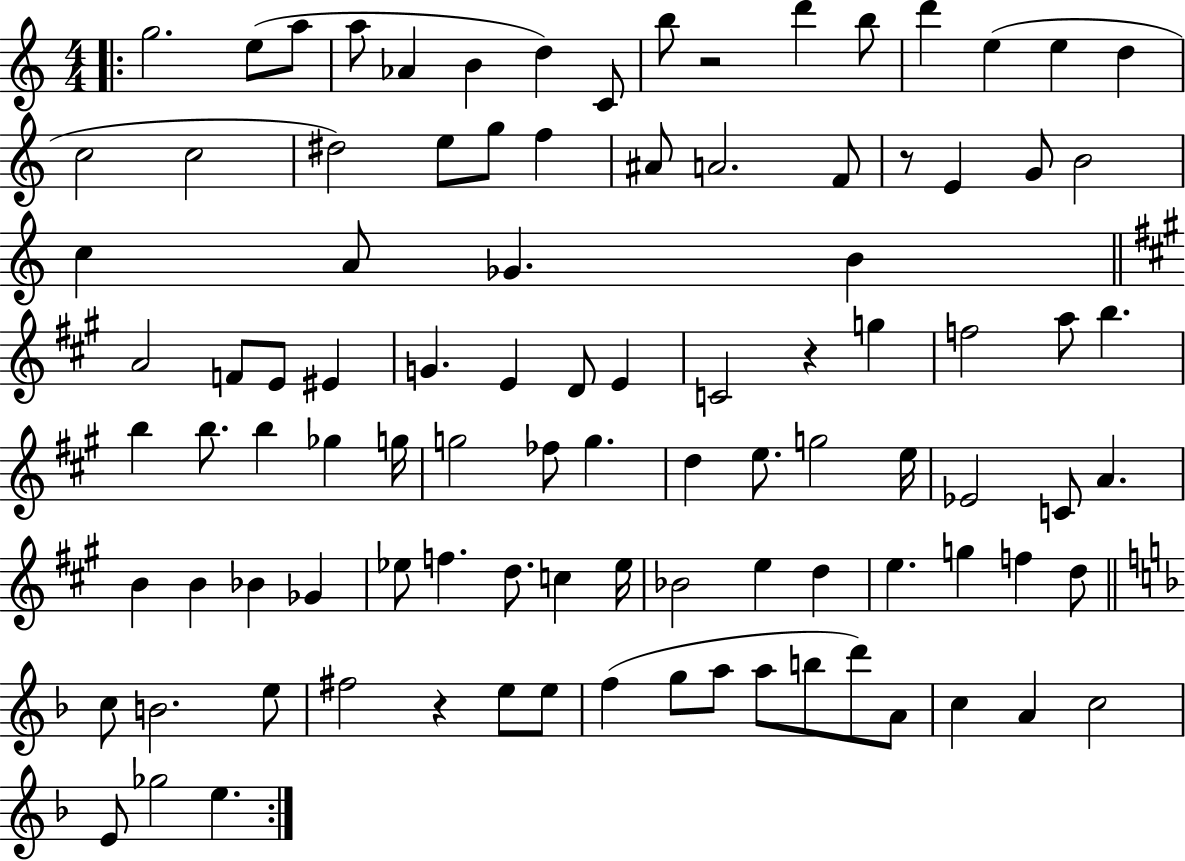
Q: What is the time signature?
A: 4/4